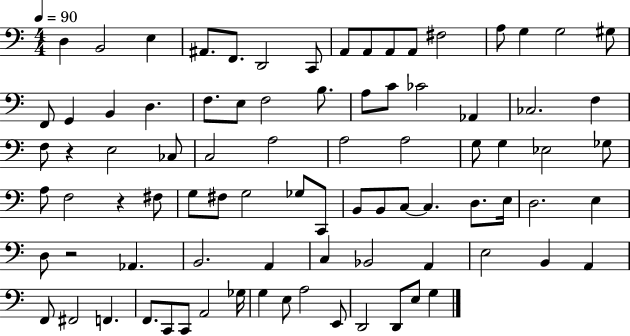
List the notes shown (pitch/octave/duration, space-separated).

D3/q B2/h E3/q A#2/e. F2/e. D2/h C2/e A2/e A2/e A2/e A2/e F#3/h A3/e G3/q G3/h G#3/e F2/e G2/q B2/q D3/q. F3/e. E3/e F3/h B3/e. A3/e C4/e Cb4/h Ab2/q Cb3/h. F3/q F3/e R/q E3/h Cb3/e C3/h A3/h A3/h A3/h G3/e G3/q Eb3/h Gb3/e A3/e F3/h R/q F#3/e G3/e F#3/e G3/h Gb3/e C2/e B2/e B2/e C3/e C3/q. D3/e. E3/s D3/h. E3/q D3/e R/h Ab2/q. B2/h. A2/q C3/q Bb2/h A2/q E3/h B2/q A2/q F2/e F#2/h F2/q. F2/e. C2/e C2/e A2/h Gb3/s G3/q E3/e A3/h E2/e D2/h D2/e E3/e G3/q